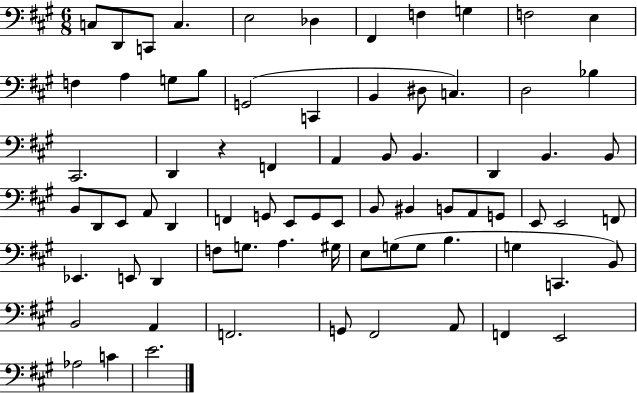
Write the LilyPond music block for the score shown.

{
  \clef bass
  \numericTimeSignature
  \time 6/8
  \key a \major
  c8 d,8 c,8 c4. | e2 des4 | fis,4 f4 g4 | f2 e4 | \break f4 a4 g8 b8 | g,2( c,4 | b,4 dis8 c4.) | d2 bes4 | \break cis,2. | d,4 r4 f,4 | a,4 b,8 b,4. | d,4 b,4. b,8 | \break b,8 d,8 e,8 a,8 d,4 | f,4 g,8 e,8 g,8 e,8 | b,8 bis,4 b,8 a,8 g,8 | e,8 e,2 f,8 | \break ees,4. e,8 d,4 | f8 g8. a4. gis16 | e8 g8( g8 b4. | g4 c,4. b,8) | \break b,2 a,4 | f,2. | g,8 fis,2 a,8 | f,4 e,2 | \break aes2 c'4 | e'2. | \bar "|."
}